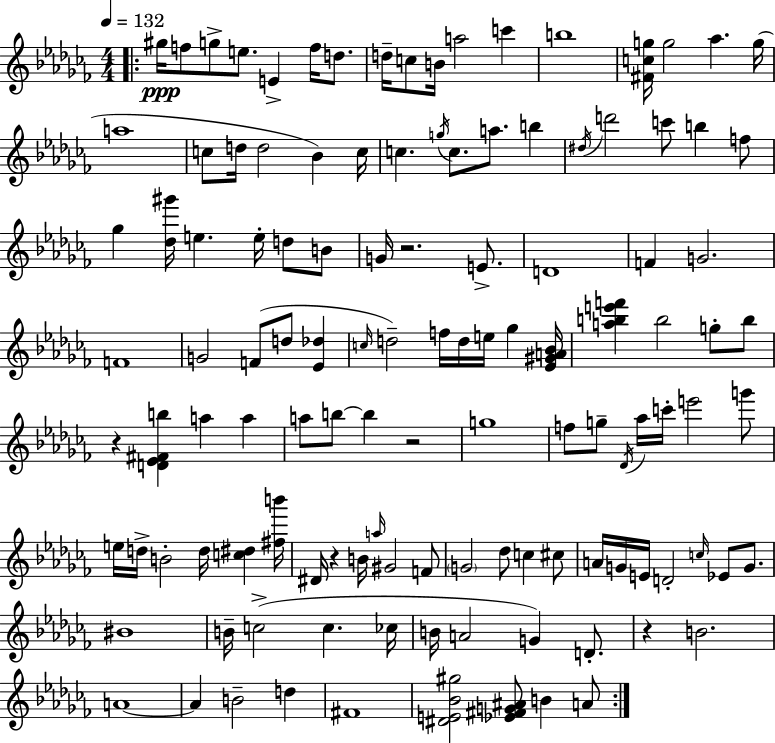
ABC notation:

X:1
T:
M:4/4
L:1/8
Q:1/4=132
K:Abm
|: !ppp!^g/2 =f !accent!=g =e3/2 !accent!=E2 =f/2 =d3/2 | !tenuto!=d/2 =c =B/2 =a4 =c'2 | =b8 | [^F=c=g]/2 =g4 a3 (=g/2 |
=a8 | =c =d/2 =d4 B2) =c/2 | =c3 {/=g/2} =c3/2 =a3/2 =b2 | {/^d/2} =d'4 =c' =b2 =f |
g2 [d^g']/2 =e3 .=e/2 =d =B | =G/2 z6 !accent!=E3/2 | =D8 | =F2 =G6 |
=F8 | =G4 (=F =d [E_d]2 | {=c/2} !tenuto!=d4) =f/2 =d/2 =e/2 g2 [_E^G=AB]/2 | [=a=b=e'=f']2 =b4 .=g =b |
z2 [=DE^F=b]2 =a2 =a2 | =a =b- =b2 z4 | =g8 | =f !tenuto!=g {/D/2} a/2 .=c'/2 =e'4 =g' |
=e/2 !accent!=d/2 .=B4 =d/2 [=c^d]2 [^f=b']/2 | ^D/2 z2 =B/2 {=a/2} ^G4 =F | =G4 d =c2 ^c | =A/2 =G/2 =E/2 .=D4 {=c/2} _E =G3/2 |
^B8 | !tenuto!=B/2 (!accent!=c4 =c3 _c/2 | =B/2 =A4 =G2) .=D3/2 | z2 =B6 |
=A8- | =A2 !tenuto!=B4 =d2 | ^F8 | [^D=EB^g]4 [_E^F=G^A] =B2 =A :|